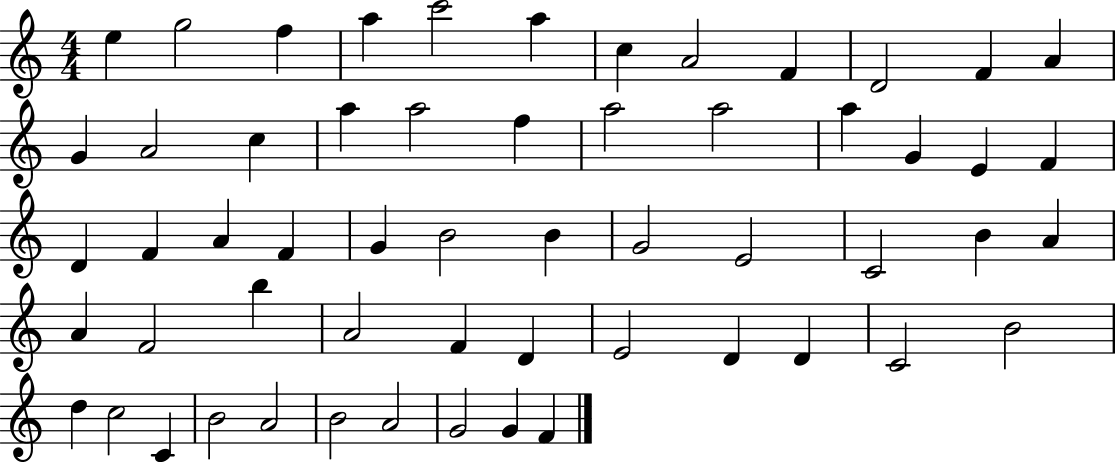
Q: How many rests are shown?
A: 0